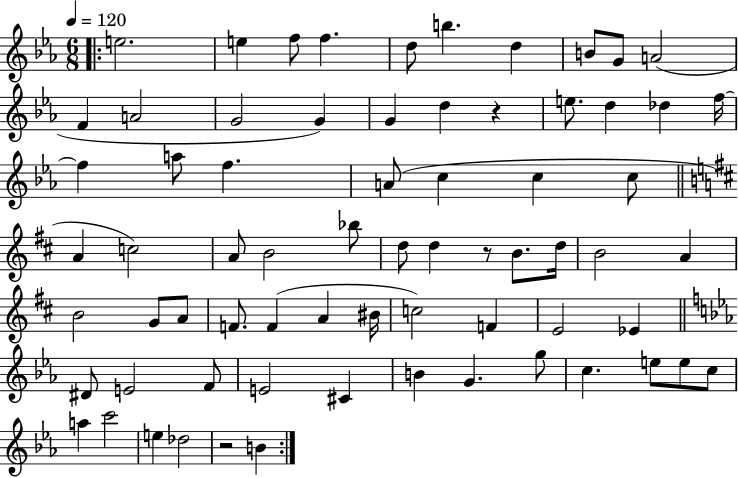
{
  \clef treble
  \numericTimeSignature
  \time 6/8
  \key ees \major
  \tempo 4 = 120
  \repeat volta 2 { \bar ".|:" e''2. | e''4 f''8 f''4. | d''8 b''4. d''4 | b'8 g'8 a'2( | \break f'4 a'2 | g'2 g'4) | g'4 d''4 r4 | e''8. d''4 des''4 f''16~ | \break f''4 a''8 f''4. | a'8( c''4 c''4 c''8 | \bar "||" \break \key b \minor a'4 c''2) | a'8 b'2 bes''8 | d''8 d''4 r8 b'8. d''16 | b'2 a'4 | \break b'2 g'8 a'8 | f'8. f'4( a'4 bis'16 | c''2) f'4 | e'2 ees'4 | \break \bar "||" \break \key c \minor dis'8 e'2 f'8 | e'2 cis'4 | b'4 g'4. g''8 | c''4. e''8 e''8 c''8 | \break a''4 c'''2 | e''4 des''2 | r2 b'4 | }
}